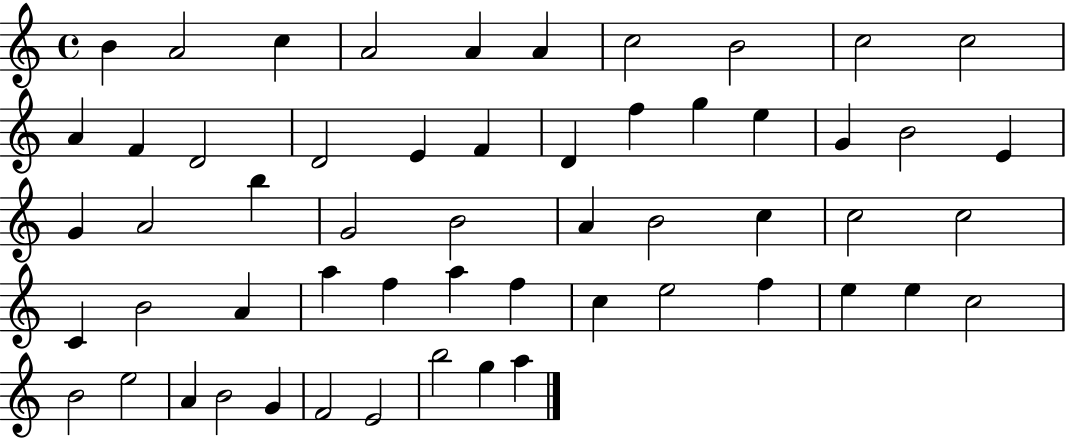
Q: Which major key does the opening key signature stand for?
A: C major